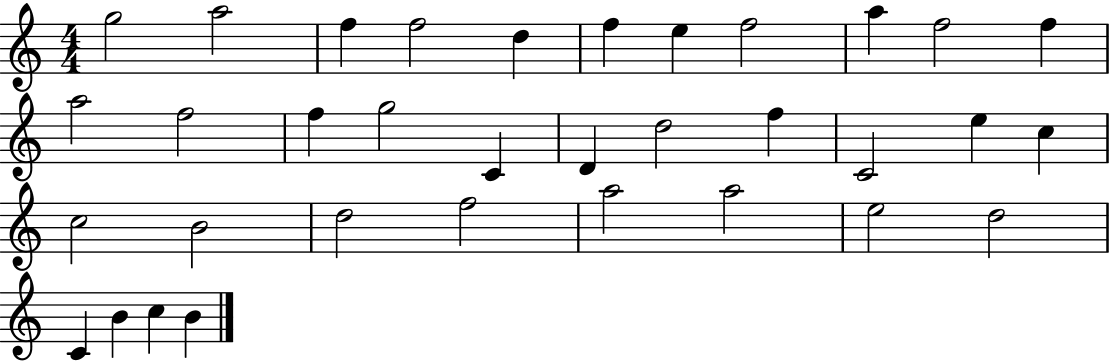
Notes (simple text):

G5/h A5/h F5/q F5/h D5/q F5/q E5/q F5/h A5/q F5/h F5/q A5/h F5/h F5/q G5/h C4/q D4/q D5/h F5/q C4/h E5/q C5/q C5/h B4/h D5/h F5/h A5/h A5/h E5/h D5/h C4/q B4/q C5/q B4/q